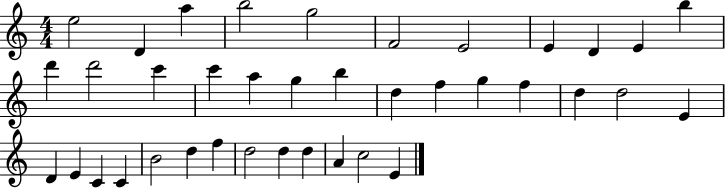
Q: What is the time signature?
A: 4/4